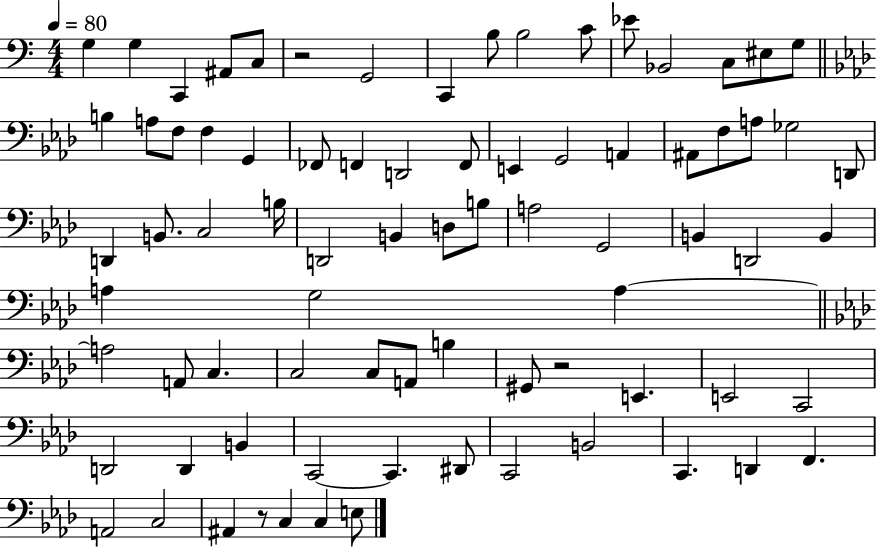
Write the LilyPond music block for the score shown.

{
  \clef bass
  \numericTimeSignature
  \time 4/4
  \key c \major
  \tempo 4 = 80
  g4 g4 c,4 ais,8 c8 | r2 g,2 | c,4 b8 b2 c'8 | ees'8 bes,2 c8 eis8 g8 | \break \bar "||" \break \key aes \major b4 a8 f8 f4 g,4 | fes,8 f,4 d,2 f,8 | e,4 g,2 a,4 | ais,8 f8 a8 ges2 d,8 | \break d,4 b,8. c2 b16 | d,2 b,4 d8 b8 | a2 g,2 | b,4 d,2 b,4 | \break a4 g2 a4~ | \bar "||" \break \key aes \major a2 a,8 c4. | c2 c8 a,8 b4 | gis,8 r2 e,4. | e,2 c,2 | \break d,2 d,4 b,4 | c,2~ c,4. dis,8 | c,2 b,2 | c,4. d,4 f,4. | \break a,2 c2 | ais,4 r8 c4 c4 e8 | \bar "|."
}